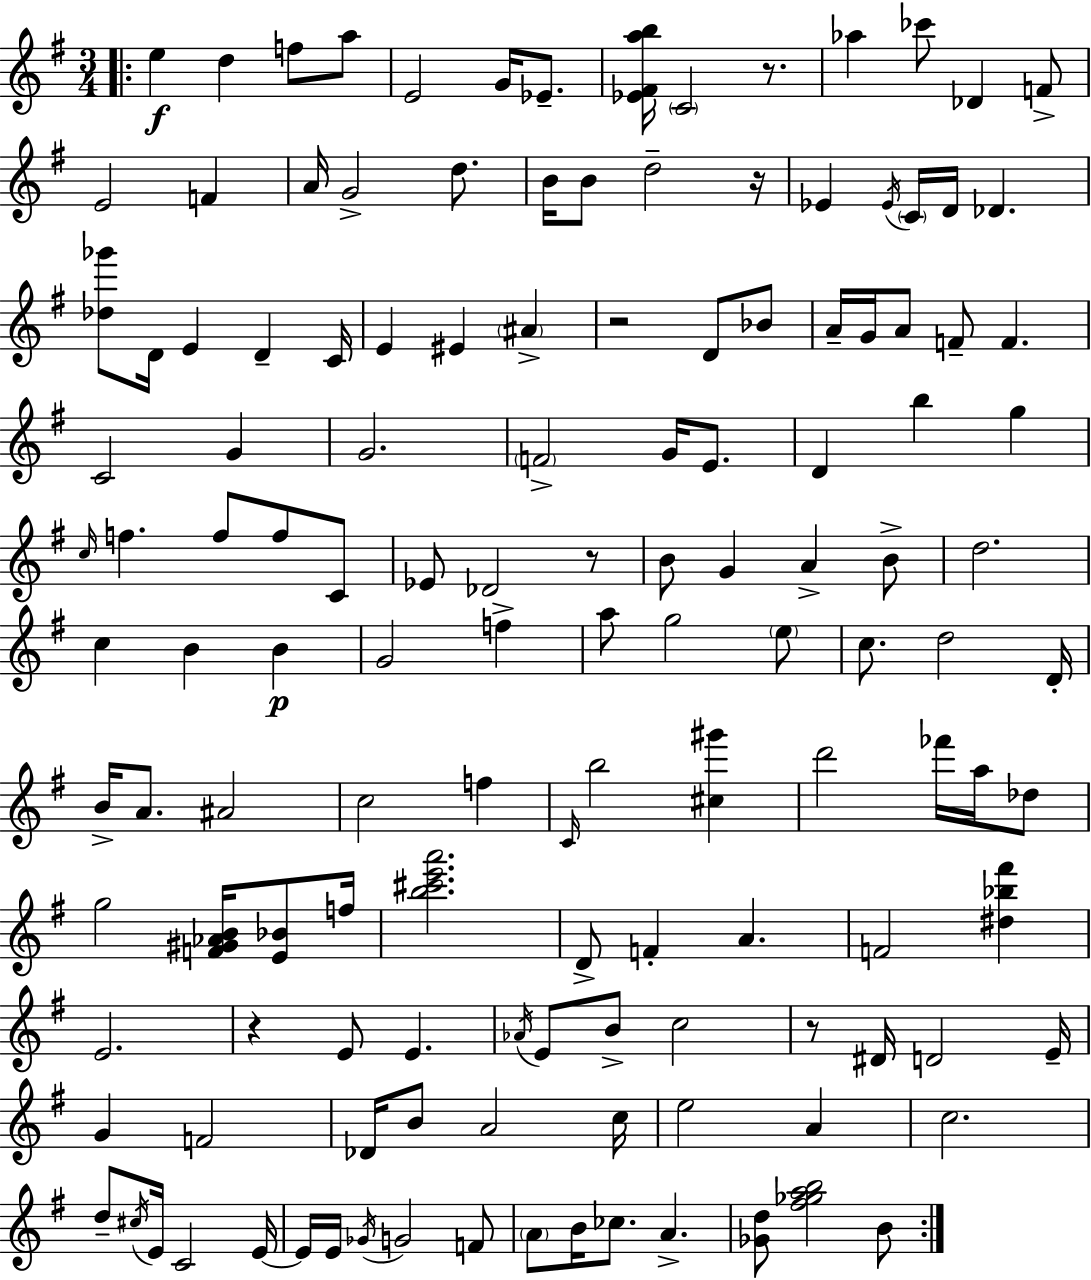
E5/q D5/q F5/e A5/e E4/h G4/s Eb4/e. [Eb4,F#4,A5,B5]/s C4/h R/e. Ab5/q Cb6/e Db4/q F4/e E4/h F4/q A4/s G4/h D5/e. B4/s B4/e D5/h R/s Eb4/q {Eb4/s} C4/s D4/s Db4/q. [Db5,Gb6]/e D4/s E4/q D4/q C4/s E4/q E#4/q A#4/q R/h D4/e Bb4/e A4/s G4/s A4/e F4/e F4/q. C4/h G4/q G4/h. F4/h G4/s E4/e. D4/q B5/q G5/q {C5/s} F5/q. F5/e F5/e C4/e Eb4/e Db4/h R/e B4/e G4/q A4/q B4/e D5/h. C5/q B4/q B4/q G4/h F5/q A5/e G5/h E5/e C5/e. D5/h D4/s B4/s A4/e. A#4/h C5/h F5/q {C4/s} B5/h [C#5,G#6]/q D6/h Fb6/s A5/s Db5/e G5/h [F4,G#4,Ab4,B4]/s [E4,Bb4]/e F5/s [B5,C#6,E6,A6]/h. D4/e F4/q A4/q. F4/h [D#5,Bb5,F#6]/q E4/h. R/q E4/e E4/q. {Ab4/s} E4/e B4/e C5/h R/e D#4/s D4/h E4/s G4/q F4/h Db4/s B4/e A4/h C5/s E5/h A4/q C5/h. D5/e {C#5/s} E4/s C4/h E4/s E4/s E4/s {Gb4/s} G4/h F4/e A4/e B4/s Cb5/e. A4/q. [Gb4,D5]/e [F#5,Gb5,A5,B5]/h B4/e